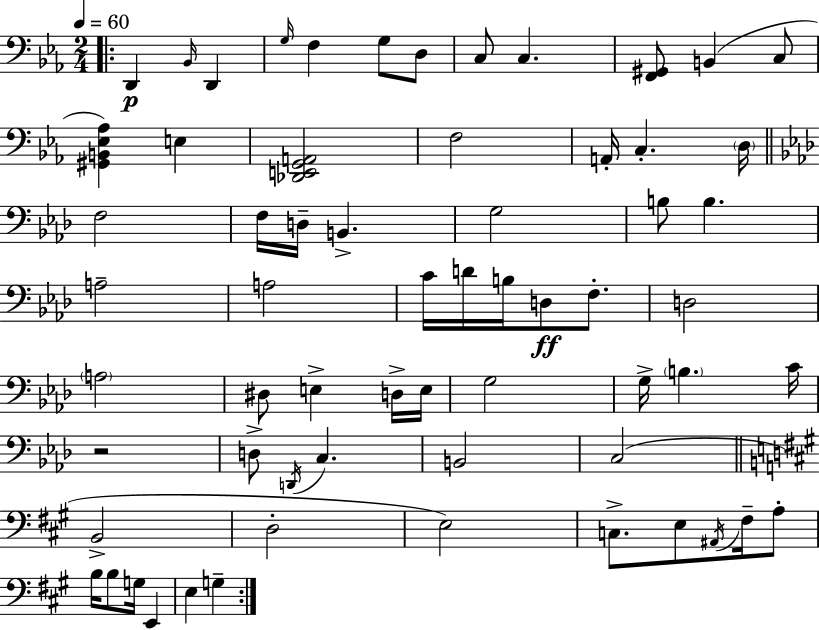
{
  \clef bass
  \numericTimeSignature
  \time 2/4
  \key ees \major
  \tempo 4 = 60
  \repeat volta 2 { \bar ".|:" d,4\p \grace { bes,16 } d,4 | \grace { g16 } f4 g8 d8 | c8 c4. | <f, gis,>8 b,4( c8 | \break <gis, b, ees aes>4) e4 | <des, e, g, a,>2 | f2 | a,16-. c4.-. \parenthesize d16 | \break \bar "||" \break \key f \minor f2 | f16 d16-- b,4.-> | g2 | b8 b4. | \break a2-- | a2 | c'16 d'16 b16 d8\ff f8.-. | d2 | \break \parenthesize a2 | dis8 e4-> d16-> e16 | g2 | g16-> \parenthesize b4. c'16 | \break r2 | d8-> \acciaccatura { d,16 } c4. | b,2 | c2( | \break \bar "||" \break \key a \major b,2-> | d2-. | e2) | c8.-> e8 \acciaccatura { ais,16 } fis16-- a8-. | \break b16 b8 g16 e,4 | e4 g4-- | }
}